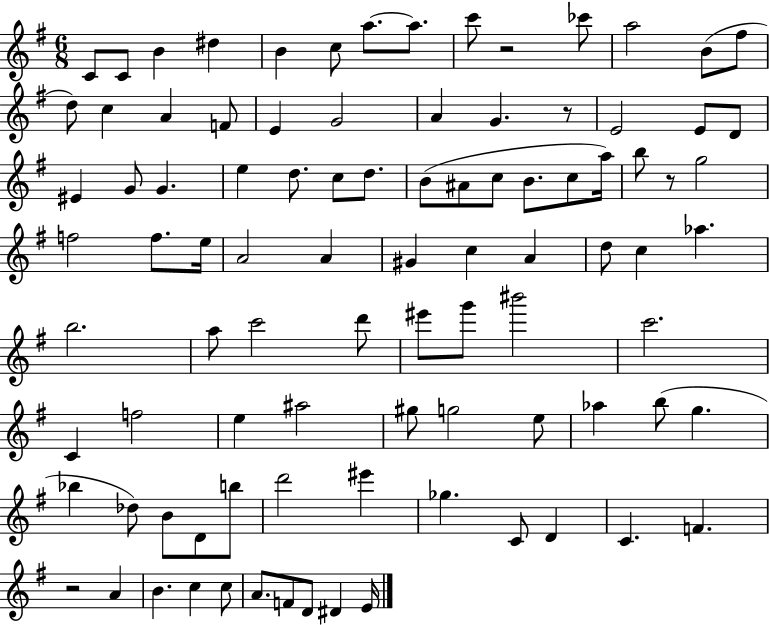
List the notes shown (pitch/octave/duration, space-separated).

C4/e C4/e B4/q D#5/q B4/q C5/e A5/e. A5/e. C6/e R/h Cb6/e A5/h B4/e F#5/e D5/e C5/q A4/q F4/e E4/q G4/h A4/q G4/q. R/e E4/h E4/e D4/e E#4/q G4/e G4/q. E5/q D5/e. C5/e D5/e. B4/e A#4/e C5/e B4/e. C5/e A5/s B5/e R/e G5/h F5/h F5/e. E5/s A4/h A4/q G#4/q C5/q A4/q D5/e C5/q Ab5/q. B5/h. A5/e C6/h D6/e E#6/e G6/e B#6/h C6/h. C4/q F5/h E5/q A#5/h G#5/e G5/h E5/e Ab5/q B5/e G5/q. Bb5/q Db5/e B4/e D4/e B5/e D6/h E#6/q Gb5/q. C4/e D4/q C4/q. F4/q. R/h A4/q B4/q. C5/q C5/e A4/e. F4/e D4/e D#4/q E4/s